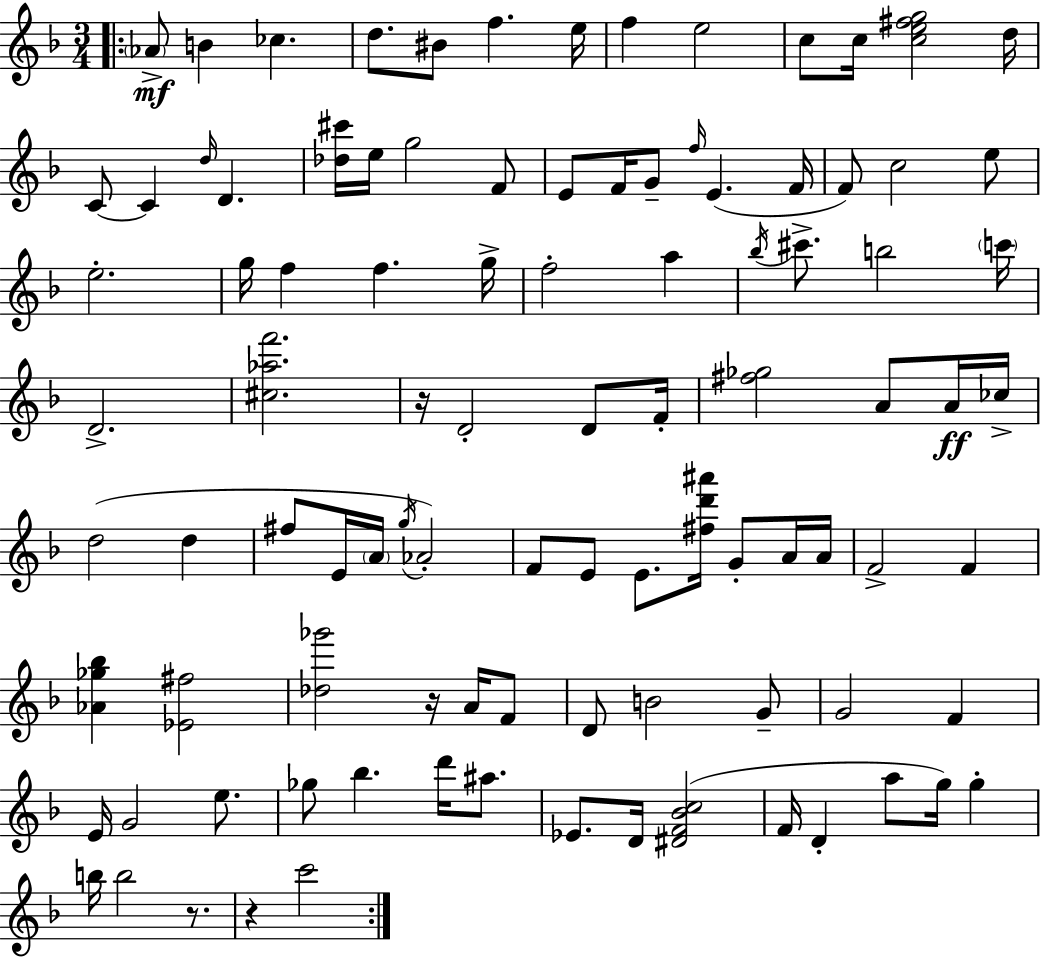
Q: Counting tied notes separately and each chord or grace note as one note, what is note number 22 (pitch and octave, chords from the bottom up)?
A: E4